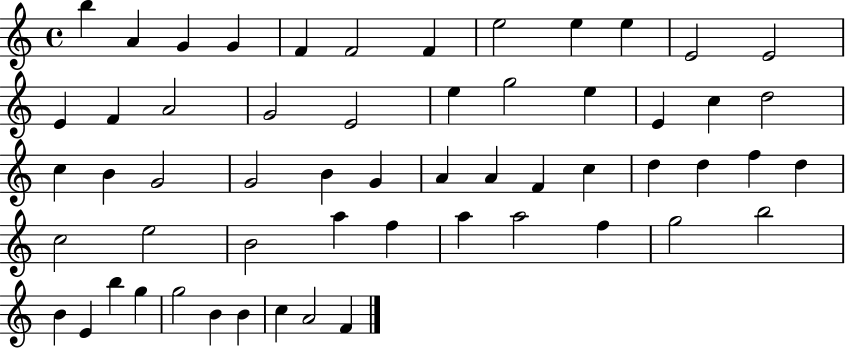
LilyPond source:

{
  \clef treble
  \time 4/4
  \defaultTimeSignature
  \key c \major
  b''4 a'4 g'4 g'4 | f'4 f'2 f'4 | e''2 e''4 e''4 | e'2 e'2 | \break e'4 f'4 a'2 | g'2 e'2 | e''4 g''2 e''4 | e'4 c''4 d''2 | \break c''4 b'4 g'2 | g'2 b'4 g'4 | a'4 a'4 f'4 c''4 | d''4 d''4 f''4 d''4 | \break c''2 e''2 | b'2 a''4 f''4 | a''4 a''2 f''4 | g''2 b''2 | \break b'4 e'4 b''4 g''4 | g''2 b'4 b'4 | c''4 a'2 f'4 | \bar "|."
}